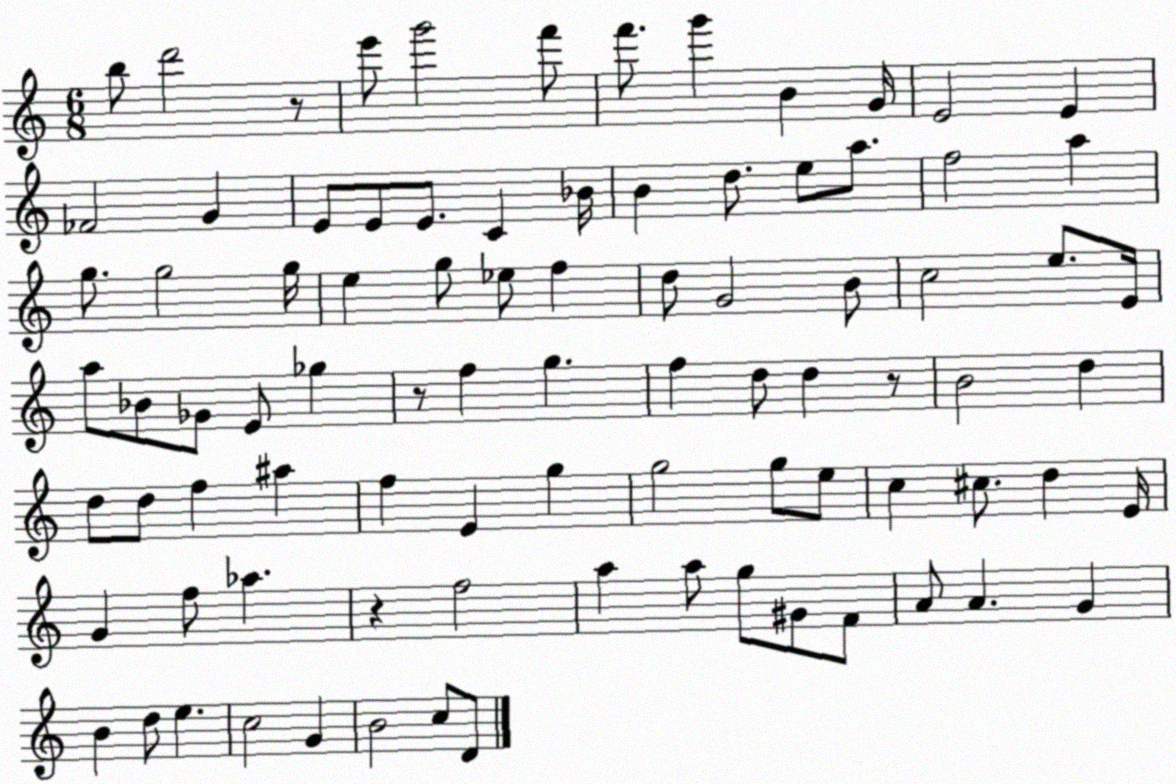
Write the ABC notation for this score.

X:1
T:
M:6/8
L:1/8
K:C
b d'4 z | e' g'4 f' | f'3/2 g'2 B2 G/2 | E4 E2 |
_F4 G2 | E E E3/2 C2 _B/2 | B2 d3/2 e a3/2 | f4 a2 |
g3/2 g4 g/2 | e2 g _e f2 | d G4 B | c4 e3/2 E/2 |
a _B _G E _g2 | z f2 g3 | f2 d d2 z | B4 d2 |
d d f2 ^a2 | f2 E2 g2 | g4 g e | c2 ^c3/2 d2 E/2 |
G2 f _a3 | z2 f4 | a2 a g ^G F | A A3 G2 |
B2 d e3 | c4 G2 | B4 c D |]